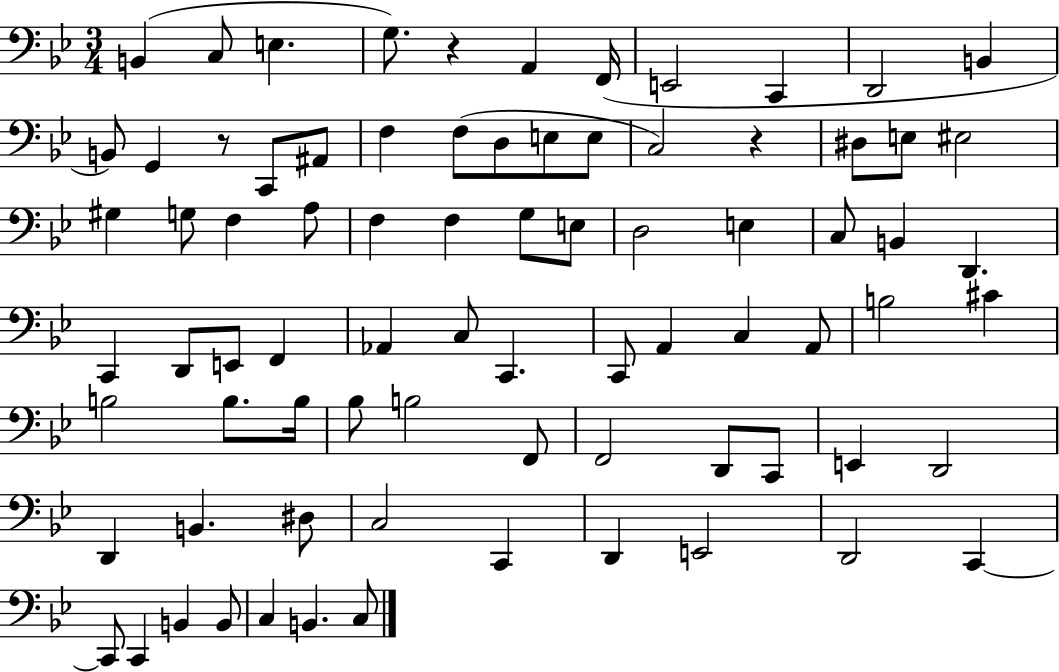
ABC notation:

X:1
T:
M:3/4
L:1/8
K:Bb clef=bass
(=B,,2 C, =E,3 | G,3/2) z2 A,,2 (F,,/2 | =E,,4 C,,2 | D,,4 =B,,2 |
=B,,) G,,2 z C,, ^A,, | F,2 (F, D, =E, =E, | C,4) z2 | ^D, =E, ^E,4 |
^G,2 =G, F,2 A, | F,2 F,2 G, =E, | D,4 =E,2 | C, =B,,2 D,,3 |
C,,2 D,, =E,, F,,2 | _A,,2 C, C,,3 | C,, A,,2 C,2 A,, | =B,4 ^C2 |
=B,4 =B,3/2 =B,/2 | B, =B,4 F,, | F,,4 D,, C,, | =E,,2 D,,4 |
D,,2 =B,,3 ^D, | C,4 C,,2 | D,,2 =E,,4 | D,,4 C,,2- |
C,, C,,2 =B,,2 =B,, | C,2 =B,,3 C, |]